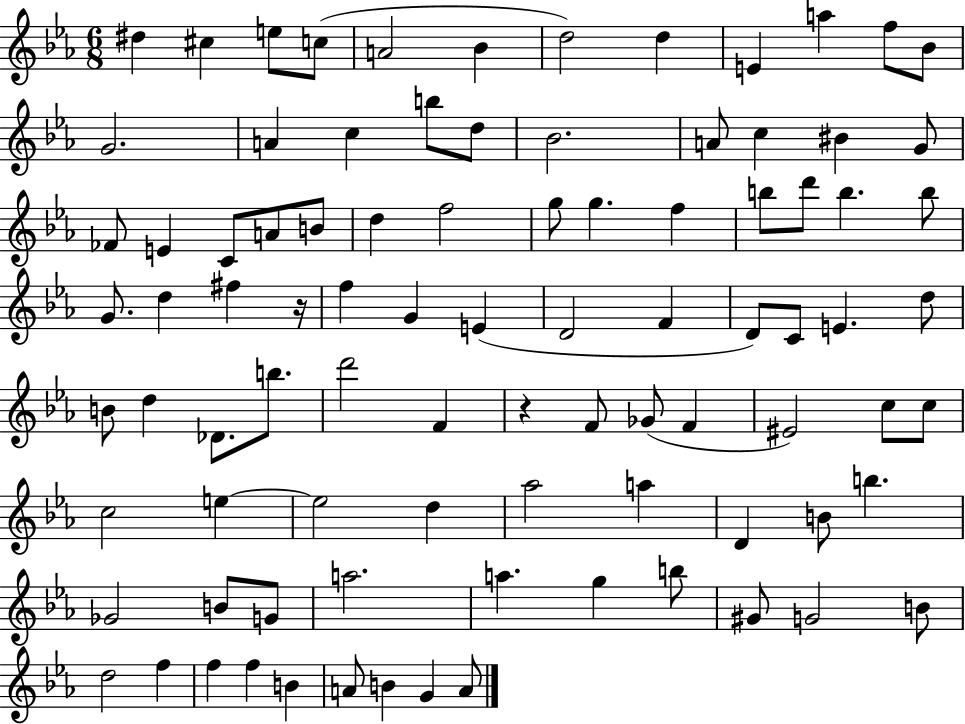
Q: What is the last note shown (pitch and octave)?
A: A4